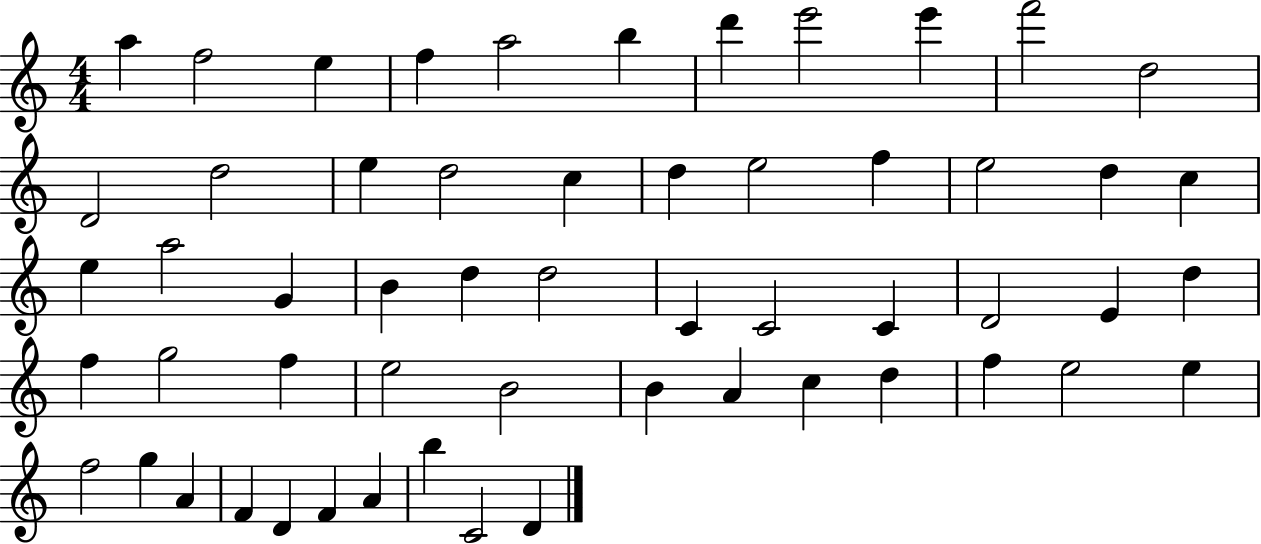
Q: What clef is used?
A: treble